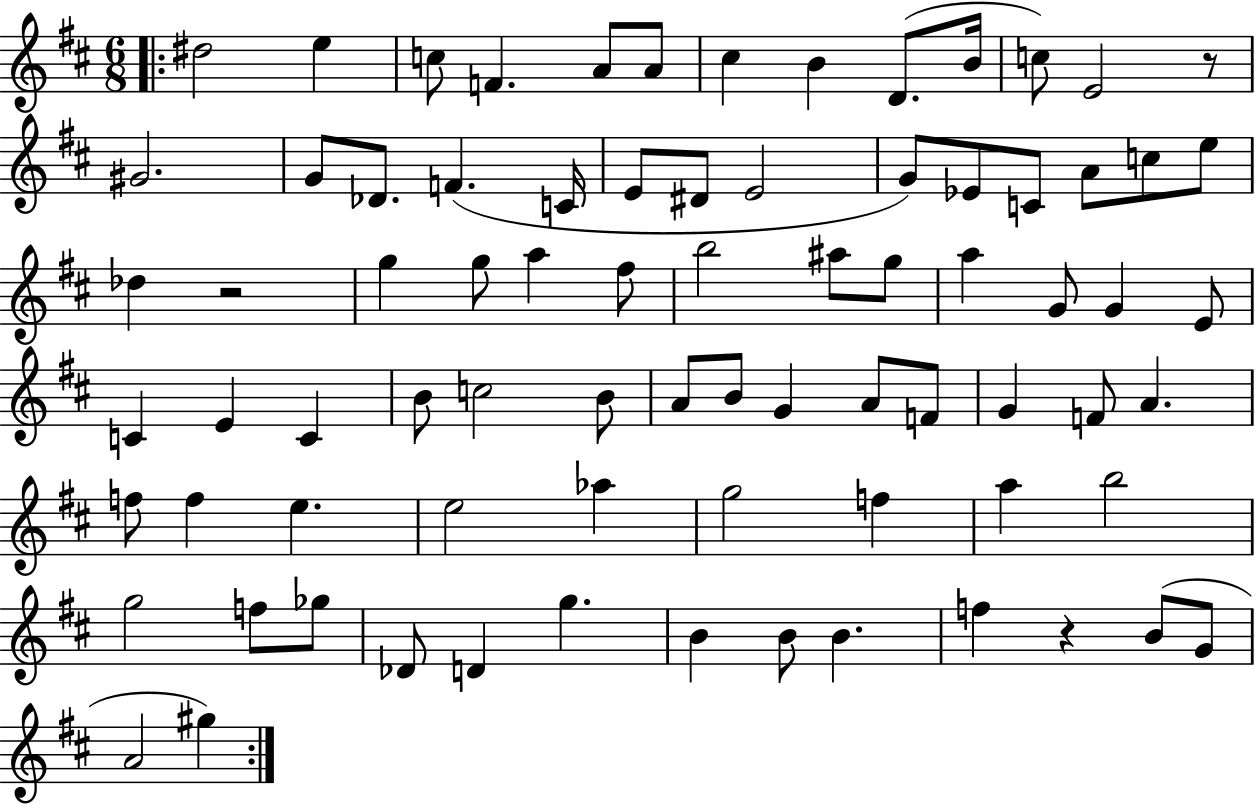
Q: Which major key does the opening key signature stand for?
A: D major